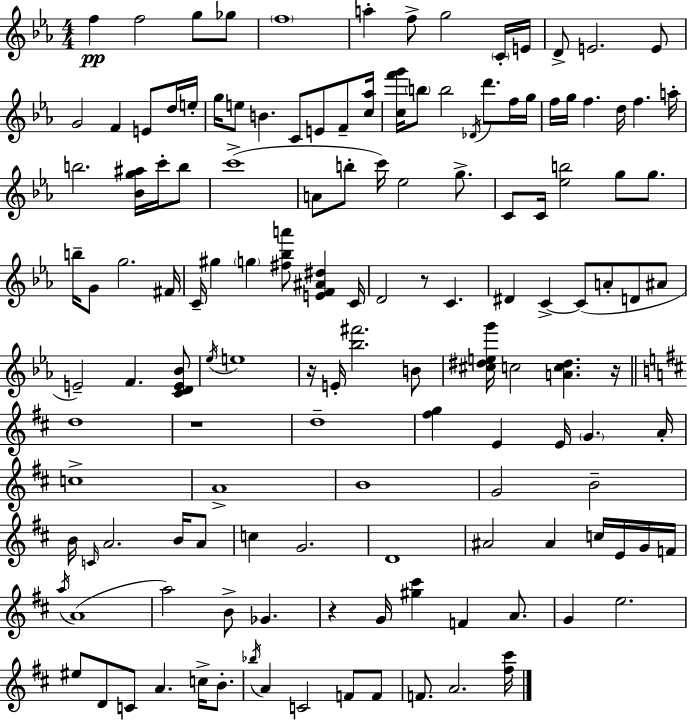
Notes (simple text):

F5/q F5/h G5/e Gb5/e F5/w A5/q F5/e G5/h C4/s E4/s D4/e E4/h. E4/e G4/h F4/q E4/e D5/s E5/s G5/s E5/e B4/q. C4/e E4/e F4/e [C5,Ab5]/s [C5,F6,G6]/s B5/e B5/h {Db4/s} D6/e. F5/s G5/s F5/s G5/s F5/q. D5/s F5/q. A5/s B5/h. [Bb4,G5,A#5]/s C6/s B5/e C6/w A4/e B5/e C6/s Eb5/h G5/e. C4/e C4/s [Eb5,B5]/h G5/e G5/e. B5/s G4/e G5/h. F#4/s C4/s G#5/q G5/q [F#5,Bb5,A6]/e [E4,F4,A#4,D#5]/q C4/s D4/h R/e C4/q. D#4/q C4/q C4/e A4/e D4/e A#4/e E4/h F4/q. [C4,D4,E4,Bb4]/e {Eb5/s} E5/w R/s E4/s [Bb5,F#6]/h. B4/e [C#5,D#5,E5,G6]/s C5/h [A4,C5,D#5]/q. R/s D5/w R/w D5/w [F#5,G5]/q E4/q E4/s G4/q. A4/s C5/w A4/w B4/w G4/h B4/h B4/s {C4/s} A4/h. B4/s A4/e C5/q G4/h. D4/w A#4/h A#4/q C5/s E4/s G4/s F4/s {A5/s} A4/w A5/h B4/e Gb4/q. R/q G4/s [G#5,C#6]/q F4/q A4/e. G4/q E5/h. E#5/e D4/e C4/e A4/q. C5/s B4/e. {Bb5/s} A4/q C4/h F4/e F4/e F4/e. A4/h. [F#5,C#6]/s